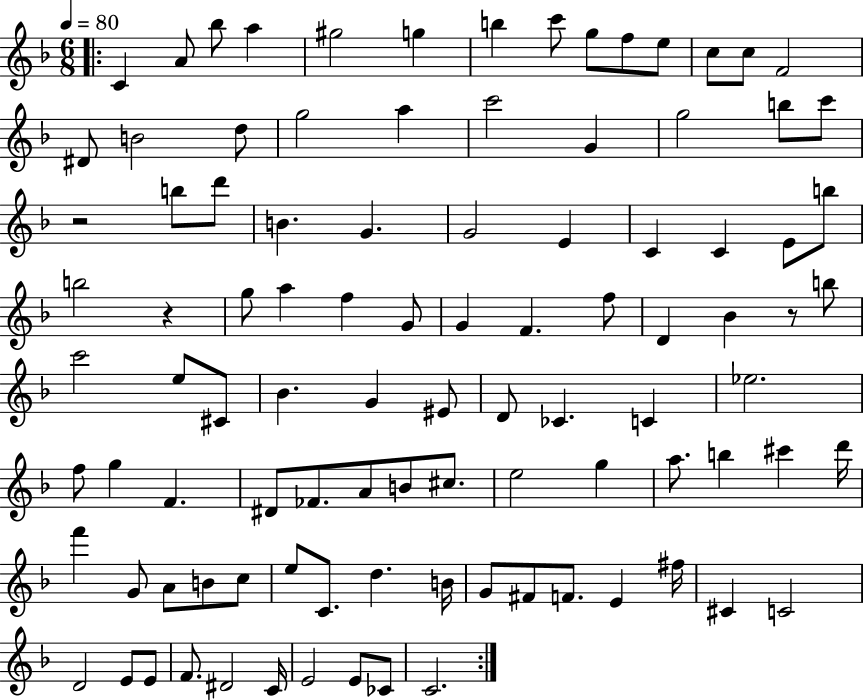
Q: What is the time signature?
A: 6/8